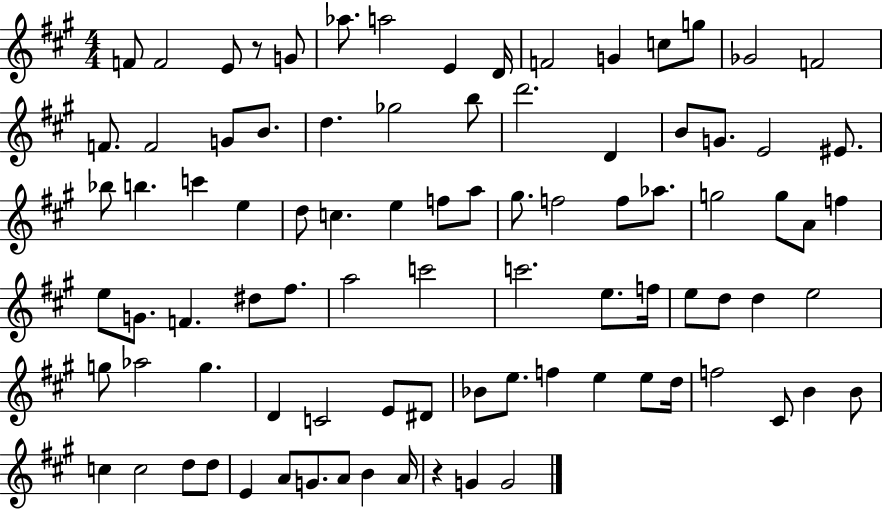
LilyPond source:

{
  \clef treble
  \numericTimeSignature
  \time 4/4
  \key a \major
  f'8 f'2 e'8 r8 g'8 | aes''8. a''2 e'4 d'16 | f'2 g'4 c''8 g''8 | ges'2 f'2 | \break f'8. f'2 g'8 b'8. | d''4. ges''2 b''8 | d'''2. d'4 | b'8 g'8. e'2 eis'8. | \break bes''8 b''4. c'''4 e''4 | d''8 c''4. e''4 f''8 a''8 | gis''8. f''2 f''8 aes''8. | g''2 g''8 a'8 f''4 | \break e''8 g'8. f'4. dis''8 fis''8. | a''2 c'''2 | c'''2. e''8. f''16 | e''8 d''8 d''4 e''2 | \break g''8 aes''2 g''4. | d'4 c'2 e'8 dis'8 | bes'8 e''8. f''4 e''4 e''8 d''16 | f''2 cis'8 b'4 b'8 | \break c''4 c''2 d''8 d''8 | e'4 a'8 g'8. a'8 b'4 a'16 | r4 g'4 g'2 | \bar "|."
}